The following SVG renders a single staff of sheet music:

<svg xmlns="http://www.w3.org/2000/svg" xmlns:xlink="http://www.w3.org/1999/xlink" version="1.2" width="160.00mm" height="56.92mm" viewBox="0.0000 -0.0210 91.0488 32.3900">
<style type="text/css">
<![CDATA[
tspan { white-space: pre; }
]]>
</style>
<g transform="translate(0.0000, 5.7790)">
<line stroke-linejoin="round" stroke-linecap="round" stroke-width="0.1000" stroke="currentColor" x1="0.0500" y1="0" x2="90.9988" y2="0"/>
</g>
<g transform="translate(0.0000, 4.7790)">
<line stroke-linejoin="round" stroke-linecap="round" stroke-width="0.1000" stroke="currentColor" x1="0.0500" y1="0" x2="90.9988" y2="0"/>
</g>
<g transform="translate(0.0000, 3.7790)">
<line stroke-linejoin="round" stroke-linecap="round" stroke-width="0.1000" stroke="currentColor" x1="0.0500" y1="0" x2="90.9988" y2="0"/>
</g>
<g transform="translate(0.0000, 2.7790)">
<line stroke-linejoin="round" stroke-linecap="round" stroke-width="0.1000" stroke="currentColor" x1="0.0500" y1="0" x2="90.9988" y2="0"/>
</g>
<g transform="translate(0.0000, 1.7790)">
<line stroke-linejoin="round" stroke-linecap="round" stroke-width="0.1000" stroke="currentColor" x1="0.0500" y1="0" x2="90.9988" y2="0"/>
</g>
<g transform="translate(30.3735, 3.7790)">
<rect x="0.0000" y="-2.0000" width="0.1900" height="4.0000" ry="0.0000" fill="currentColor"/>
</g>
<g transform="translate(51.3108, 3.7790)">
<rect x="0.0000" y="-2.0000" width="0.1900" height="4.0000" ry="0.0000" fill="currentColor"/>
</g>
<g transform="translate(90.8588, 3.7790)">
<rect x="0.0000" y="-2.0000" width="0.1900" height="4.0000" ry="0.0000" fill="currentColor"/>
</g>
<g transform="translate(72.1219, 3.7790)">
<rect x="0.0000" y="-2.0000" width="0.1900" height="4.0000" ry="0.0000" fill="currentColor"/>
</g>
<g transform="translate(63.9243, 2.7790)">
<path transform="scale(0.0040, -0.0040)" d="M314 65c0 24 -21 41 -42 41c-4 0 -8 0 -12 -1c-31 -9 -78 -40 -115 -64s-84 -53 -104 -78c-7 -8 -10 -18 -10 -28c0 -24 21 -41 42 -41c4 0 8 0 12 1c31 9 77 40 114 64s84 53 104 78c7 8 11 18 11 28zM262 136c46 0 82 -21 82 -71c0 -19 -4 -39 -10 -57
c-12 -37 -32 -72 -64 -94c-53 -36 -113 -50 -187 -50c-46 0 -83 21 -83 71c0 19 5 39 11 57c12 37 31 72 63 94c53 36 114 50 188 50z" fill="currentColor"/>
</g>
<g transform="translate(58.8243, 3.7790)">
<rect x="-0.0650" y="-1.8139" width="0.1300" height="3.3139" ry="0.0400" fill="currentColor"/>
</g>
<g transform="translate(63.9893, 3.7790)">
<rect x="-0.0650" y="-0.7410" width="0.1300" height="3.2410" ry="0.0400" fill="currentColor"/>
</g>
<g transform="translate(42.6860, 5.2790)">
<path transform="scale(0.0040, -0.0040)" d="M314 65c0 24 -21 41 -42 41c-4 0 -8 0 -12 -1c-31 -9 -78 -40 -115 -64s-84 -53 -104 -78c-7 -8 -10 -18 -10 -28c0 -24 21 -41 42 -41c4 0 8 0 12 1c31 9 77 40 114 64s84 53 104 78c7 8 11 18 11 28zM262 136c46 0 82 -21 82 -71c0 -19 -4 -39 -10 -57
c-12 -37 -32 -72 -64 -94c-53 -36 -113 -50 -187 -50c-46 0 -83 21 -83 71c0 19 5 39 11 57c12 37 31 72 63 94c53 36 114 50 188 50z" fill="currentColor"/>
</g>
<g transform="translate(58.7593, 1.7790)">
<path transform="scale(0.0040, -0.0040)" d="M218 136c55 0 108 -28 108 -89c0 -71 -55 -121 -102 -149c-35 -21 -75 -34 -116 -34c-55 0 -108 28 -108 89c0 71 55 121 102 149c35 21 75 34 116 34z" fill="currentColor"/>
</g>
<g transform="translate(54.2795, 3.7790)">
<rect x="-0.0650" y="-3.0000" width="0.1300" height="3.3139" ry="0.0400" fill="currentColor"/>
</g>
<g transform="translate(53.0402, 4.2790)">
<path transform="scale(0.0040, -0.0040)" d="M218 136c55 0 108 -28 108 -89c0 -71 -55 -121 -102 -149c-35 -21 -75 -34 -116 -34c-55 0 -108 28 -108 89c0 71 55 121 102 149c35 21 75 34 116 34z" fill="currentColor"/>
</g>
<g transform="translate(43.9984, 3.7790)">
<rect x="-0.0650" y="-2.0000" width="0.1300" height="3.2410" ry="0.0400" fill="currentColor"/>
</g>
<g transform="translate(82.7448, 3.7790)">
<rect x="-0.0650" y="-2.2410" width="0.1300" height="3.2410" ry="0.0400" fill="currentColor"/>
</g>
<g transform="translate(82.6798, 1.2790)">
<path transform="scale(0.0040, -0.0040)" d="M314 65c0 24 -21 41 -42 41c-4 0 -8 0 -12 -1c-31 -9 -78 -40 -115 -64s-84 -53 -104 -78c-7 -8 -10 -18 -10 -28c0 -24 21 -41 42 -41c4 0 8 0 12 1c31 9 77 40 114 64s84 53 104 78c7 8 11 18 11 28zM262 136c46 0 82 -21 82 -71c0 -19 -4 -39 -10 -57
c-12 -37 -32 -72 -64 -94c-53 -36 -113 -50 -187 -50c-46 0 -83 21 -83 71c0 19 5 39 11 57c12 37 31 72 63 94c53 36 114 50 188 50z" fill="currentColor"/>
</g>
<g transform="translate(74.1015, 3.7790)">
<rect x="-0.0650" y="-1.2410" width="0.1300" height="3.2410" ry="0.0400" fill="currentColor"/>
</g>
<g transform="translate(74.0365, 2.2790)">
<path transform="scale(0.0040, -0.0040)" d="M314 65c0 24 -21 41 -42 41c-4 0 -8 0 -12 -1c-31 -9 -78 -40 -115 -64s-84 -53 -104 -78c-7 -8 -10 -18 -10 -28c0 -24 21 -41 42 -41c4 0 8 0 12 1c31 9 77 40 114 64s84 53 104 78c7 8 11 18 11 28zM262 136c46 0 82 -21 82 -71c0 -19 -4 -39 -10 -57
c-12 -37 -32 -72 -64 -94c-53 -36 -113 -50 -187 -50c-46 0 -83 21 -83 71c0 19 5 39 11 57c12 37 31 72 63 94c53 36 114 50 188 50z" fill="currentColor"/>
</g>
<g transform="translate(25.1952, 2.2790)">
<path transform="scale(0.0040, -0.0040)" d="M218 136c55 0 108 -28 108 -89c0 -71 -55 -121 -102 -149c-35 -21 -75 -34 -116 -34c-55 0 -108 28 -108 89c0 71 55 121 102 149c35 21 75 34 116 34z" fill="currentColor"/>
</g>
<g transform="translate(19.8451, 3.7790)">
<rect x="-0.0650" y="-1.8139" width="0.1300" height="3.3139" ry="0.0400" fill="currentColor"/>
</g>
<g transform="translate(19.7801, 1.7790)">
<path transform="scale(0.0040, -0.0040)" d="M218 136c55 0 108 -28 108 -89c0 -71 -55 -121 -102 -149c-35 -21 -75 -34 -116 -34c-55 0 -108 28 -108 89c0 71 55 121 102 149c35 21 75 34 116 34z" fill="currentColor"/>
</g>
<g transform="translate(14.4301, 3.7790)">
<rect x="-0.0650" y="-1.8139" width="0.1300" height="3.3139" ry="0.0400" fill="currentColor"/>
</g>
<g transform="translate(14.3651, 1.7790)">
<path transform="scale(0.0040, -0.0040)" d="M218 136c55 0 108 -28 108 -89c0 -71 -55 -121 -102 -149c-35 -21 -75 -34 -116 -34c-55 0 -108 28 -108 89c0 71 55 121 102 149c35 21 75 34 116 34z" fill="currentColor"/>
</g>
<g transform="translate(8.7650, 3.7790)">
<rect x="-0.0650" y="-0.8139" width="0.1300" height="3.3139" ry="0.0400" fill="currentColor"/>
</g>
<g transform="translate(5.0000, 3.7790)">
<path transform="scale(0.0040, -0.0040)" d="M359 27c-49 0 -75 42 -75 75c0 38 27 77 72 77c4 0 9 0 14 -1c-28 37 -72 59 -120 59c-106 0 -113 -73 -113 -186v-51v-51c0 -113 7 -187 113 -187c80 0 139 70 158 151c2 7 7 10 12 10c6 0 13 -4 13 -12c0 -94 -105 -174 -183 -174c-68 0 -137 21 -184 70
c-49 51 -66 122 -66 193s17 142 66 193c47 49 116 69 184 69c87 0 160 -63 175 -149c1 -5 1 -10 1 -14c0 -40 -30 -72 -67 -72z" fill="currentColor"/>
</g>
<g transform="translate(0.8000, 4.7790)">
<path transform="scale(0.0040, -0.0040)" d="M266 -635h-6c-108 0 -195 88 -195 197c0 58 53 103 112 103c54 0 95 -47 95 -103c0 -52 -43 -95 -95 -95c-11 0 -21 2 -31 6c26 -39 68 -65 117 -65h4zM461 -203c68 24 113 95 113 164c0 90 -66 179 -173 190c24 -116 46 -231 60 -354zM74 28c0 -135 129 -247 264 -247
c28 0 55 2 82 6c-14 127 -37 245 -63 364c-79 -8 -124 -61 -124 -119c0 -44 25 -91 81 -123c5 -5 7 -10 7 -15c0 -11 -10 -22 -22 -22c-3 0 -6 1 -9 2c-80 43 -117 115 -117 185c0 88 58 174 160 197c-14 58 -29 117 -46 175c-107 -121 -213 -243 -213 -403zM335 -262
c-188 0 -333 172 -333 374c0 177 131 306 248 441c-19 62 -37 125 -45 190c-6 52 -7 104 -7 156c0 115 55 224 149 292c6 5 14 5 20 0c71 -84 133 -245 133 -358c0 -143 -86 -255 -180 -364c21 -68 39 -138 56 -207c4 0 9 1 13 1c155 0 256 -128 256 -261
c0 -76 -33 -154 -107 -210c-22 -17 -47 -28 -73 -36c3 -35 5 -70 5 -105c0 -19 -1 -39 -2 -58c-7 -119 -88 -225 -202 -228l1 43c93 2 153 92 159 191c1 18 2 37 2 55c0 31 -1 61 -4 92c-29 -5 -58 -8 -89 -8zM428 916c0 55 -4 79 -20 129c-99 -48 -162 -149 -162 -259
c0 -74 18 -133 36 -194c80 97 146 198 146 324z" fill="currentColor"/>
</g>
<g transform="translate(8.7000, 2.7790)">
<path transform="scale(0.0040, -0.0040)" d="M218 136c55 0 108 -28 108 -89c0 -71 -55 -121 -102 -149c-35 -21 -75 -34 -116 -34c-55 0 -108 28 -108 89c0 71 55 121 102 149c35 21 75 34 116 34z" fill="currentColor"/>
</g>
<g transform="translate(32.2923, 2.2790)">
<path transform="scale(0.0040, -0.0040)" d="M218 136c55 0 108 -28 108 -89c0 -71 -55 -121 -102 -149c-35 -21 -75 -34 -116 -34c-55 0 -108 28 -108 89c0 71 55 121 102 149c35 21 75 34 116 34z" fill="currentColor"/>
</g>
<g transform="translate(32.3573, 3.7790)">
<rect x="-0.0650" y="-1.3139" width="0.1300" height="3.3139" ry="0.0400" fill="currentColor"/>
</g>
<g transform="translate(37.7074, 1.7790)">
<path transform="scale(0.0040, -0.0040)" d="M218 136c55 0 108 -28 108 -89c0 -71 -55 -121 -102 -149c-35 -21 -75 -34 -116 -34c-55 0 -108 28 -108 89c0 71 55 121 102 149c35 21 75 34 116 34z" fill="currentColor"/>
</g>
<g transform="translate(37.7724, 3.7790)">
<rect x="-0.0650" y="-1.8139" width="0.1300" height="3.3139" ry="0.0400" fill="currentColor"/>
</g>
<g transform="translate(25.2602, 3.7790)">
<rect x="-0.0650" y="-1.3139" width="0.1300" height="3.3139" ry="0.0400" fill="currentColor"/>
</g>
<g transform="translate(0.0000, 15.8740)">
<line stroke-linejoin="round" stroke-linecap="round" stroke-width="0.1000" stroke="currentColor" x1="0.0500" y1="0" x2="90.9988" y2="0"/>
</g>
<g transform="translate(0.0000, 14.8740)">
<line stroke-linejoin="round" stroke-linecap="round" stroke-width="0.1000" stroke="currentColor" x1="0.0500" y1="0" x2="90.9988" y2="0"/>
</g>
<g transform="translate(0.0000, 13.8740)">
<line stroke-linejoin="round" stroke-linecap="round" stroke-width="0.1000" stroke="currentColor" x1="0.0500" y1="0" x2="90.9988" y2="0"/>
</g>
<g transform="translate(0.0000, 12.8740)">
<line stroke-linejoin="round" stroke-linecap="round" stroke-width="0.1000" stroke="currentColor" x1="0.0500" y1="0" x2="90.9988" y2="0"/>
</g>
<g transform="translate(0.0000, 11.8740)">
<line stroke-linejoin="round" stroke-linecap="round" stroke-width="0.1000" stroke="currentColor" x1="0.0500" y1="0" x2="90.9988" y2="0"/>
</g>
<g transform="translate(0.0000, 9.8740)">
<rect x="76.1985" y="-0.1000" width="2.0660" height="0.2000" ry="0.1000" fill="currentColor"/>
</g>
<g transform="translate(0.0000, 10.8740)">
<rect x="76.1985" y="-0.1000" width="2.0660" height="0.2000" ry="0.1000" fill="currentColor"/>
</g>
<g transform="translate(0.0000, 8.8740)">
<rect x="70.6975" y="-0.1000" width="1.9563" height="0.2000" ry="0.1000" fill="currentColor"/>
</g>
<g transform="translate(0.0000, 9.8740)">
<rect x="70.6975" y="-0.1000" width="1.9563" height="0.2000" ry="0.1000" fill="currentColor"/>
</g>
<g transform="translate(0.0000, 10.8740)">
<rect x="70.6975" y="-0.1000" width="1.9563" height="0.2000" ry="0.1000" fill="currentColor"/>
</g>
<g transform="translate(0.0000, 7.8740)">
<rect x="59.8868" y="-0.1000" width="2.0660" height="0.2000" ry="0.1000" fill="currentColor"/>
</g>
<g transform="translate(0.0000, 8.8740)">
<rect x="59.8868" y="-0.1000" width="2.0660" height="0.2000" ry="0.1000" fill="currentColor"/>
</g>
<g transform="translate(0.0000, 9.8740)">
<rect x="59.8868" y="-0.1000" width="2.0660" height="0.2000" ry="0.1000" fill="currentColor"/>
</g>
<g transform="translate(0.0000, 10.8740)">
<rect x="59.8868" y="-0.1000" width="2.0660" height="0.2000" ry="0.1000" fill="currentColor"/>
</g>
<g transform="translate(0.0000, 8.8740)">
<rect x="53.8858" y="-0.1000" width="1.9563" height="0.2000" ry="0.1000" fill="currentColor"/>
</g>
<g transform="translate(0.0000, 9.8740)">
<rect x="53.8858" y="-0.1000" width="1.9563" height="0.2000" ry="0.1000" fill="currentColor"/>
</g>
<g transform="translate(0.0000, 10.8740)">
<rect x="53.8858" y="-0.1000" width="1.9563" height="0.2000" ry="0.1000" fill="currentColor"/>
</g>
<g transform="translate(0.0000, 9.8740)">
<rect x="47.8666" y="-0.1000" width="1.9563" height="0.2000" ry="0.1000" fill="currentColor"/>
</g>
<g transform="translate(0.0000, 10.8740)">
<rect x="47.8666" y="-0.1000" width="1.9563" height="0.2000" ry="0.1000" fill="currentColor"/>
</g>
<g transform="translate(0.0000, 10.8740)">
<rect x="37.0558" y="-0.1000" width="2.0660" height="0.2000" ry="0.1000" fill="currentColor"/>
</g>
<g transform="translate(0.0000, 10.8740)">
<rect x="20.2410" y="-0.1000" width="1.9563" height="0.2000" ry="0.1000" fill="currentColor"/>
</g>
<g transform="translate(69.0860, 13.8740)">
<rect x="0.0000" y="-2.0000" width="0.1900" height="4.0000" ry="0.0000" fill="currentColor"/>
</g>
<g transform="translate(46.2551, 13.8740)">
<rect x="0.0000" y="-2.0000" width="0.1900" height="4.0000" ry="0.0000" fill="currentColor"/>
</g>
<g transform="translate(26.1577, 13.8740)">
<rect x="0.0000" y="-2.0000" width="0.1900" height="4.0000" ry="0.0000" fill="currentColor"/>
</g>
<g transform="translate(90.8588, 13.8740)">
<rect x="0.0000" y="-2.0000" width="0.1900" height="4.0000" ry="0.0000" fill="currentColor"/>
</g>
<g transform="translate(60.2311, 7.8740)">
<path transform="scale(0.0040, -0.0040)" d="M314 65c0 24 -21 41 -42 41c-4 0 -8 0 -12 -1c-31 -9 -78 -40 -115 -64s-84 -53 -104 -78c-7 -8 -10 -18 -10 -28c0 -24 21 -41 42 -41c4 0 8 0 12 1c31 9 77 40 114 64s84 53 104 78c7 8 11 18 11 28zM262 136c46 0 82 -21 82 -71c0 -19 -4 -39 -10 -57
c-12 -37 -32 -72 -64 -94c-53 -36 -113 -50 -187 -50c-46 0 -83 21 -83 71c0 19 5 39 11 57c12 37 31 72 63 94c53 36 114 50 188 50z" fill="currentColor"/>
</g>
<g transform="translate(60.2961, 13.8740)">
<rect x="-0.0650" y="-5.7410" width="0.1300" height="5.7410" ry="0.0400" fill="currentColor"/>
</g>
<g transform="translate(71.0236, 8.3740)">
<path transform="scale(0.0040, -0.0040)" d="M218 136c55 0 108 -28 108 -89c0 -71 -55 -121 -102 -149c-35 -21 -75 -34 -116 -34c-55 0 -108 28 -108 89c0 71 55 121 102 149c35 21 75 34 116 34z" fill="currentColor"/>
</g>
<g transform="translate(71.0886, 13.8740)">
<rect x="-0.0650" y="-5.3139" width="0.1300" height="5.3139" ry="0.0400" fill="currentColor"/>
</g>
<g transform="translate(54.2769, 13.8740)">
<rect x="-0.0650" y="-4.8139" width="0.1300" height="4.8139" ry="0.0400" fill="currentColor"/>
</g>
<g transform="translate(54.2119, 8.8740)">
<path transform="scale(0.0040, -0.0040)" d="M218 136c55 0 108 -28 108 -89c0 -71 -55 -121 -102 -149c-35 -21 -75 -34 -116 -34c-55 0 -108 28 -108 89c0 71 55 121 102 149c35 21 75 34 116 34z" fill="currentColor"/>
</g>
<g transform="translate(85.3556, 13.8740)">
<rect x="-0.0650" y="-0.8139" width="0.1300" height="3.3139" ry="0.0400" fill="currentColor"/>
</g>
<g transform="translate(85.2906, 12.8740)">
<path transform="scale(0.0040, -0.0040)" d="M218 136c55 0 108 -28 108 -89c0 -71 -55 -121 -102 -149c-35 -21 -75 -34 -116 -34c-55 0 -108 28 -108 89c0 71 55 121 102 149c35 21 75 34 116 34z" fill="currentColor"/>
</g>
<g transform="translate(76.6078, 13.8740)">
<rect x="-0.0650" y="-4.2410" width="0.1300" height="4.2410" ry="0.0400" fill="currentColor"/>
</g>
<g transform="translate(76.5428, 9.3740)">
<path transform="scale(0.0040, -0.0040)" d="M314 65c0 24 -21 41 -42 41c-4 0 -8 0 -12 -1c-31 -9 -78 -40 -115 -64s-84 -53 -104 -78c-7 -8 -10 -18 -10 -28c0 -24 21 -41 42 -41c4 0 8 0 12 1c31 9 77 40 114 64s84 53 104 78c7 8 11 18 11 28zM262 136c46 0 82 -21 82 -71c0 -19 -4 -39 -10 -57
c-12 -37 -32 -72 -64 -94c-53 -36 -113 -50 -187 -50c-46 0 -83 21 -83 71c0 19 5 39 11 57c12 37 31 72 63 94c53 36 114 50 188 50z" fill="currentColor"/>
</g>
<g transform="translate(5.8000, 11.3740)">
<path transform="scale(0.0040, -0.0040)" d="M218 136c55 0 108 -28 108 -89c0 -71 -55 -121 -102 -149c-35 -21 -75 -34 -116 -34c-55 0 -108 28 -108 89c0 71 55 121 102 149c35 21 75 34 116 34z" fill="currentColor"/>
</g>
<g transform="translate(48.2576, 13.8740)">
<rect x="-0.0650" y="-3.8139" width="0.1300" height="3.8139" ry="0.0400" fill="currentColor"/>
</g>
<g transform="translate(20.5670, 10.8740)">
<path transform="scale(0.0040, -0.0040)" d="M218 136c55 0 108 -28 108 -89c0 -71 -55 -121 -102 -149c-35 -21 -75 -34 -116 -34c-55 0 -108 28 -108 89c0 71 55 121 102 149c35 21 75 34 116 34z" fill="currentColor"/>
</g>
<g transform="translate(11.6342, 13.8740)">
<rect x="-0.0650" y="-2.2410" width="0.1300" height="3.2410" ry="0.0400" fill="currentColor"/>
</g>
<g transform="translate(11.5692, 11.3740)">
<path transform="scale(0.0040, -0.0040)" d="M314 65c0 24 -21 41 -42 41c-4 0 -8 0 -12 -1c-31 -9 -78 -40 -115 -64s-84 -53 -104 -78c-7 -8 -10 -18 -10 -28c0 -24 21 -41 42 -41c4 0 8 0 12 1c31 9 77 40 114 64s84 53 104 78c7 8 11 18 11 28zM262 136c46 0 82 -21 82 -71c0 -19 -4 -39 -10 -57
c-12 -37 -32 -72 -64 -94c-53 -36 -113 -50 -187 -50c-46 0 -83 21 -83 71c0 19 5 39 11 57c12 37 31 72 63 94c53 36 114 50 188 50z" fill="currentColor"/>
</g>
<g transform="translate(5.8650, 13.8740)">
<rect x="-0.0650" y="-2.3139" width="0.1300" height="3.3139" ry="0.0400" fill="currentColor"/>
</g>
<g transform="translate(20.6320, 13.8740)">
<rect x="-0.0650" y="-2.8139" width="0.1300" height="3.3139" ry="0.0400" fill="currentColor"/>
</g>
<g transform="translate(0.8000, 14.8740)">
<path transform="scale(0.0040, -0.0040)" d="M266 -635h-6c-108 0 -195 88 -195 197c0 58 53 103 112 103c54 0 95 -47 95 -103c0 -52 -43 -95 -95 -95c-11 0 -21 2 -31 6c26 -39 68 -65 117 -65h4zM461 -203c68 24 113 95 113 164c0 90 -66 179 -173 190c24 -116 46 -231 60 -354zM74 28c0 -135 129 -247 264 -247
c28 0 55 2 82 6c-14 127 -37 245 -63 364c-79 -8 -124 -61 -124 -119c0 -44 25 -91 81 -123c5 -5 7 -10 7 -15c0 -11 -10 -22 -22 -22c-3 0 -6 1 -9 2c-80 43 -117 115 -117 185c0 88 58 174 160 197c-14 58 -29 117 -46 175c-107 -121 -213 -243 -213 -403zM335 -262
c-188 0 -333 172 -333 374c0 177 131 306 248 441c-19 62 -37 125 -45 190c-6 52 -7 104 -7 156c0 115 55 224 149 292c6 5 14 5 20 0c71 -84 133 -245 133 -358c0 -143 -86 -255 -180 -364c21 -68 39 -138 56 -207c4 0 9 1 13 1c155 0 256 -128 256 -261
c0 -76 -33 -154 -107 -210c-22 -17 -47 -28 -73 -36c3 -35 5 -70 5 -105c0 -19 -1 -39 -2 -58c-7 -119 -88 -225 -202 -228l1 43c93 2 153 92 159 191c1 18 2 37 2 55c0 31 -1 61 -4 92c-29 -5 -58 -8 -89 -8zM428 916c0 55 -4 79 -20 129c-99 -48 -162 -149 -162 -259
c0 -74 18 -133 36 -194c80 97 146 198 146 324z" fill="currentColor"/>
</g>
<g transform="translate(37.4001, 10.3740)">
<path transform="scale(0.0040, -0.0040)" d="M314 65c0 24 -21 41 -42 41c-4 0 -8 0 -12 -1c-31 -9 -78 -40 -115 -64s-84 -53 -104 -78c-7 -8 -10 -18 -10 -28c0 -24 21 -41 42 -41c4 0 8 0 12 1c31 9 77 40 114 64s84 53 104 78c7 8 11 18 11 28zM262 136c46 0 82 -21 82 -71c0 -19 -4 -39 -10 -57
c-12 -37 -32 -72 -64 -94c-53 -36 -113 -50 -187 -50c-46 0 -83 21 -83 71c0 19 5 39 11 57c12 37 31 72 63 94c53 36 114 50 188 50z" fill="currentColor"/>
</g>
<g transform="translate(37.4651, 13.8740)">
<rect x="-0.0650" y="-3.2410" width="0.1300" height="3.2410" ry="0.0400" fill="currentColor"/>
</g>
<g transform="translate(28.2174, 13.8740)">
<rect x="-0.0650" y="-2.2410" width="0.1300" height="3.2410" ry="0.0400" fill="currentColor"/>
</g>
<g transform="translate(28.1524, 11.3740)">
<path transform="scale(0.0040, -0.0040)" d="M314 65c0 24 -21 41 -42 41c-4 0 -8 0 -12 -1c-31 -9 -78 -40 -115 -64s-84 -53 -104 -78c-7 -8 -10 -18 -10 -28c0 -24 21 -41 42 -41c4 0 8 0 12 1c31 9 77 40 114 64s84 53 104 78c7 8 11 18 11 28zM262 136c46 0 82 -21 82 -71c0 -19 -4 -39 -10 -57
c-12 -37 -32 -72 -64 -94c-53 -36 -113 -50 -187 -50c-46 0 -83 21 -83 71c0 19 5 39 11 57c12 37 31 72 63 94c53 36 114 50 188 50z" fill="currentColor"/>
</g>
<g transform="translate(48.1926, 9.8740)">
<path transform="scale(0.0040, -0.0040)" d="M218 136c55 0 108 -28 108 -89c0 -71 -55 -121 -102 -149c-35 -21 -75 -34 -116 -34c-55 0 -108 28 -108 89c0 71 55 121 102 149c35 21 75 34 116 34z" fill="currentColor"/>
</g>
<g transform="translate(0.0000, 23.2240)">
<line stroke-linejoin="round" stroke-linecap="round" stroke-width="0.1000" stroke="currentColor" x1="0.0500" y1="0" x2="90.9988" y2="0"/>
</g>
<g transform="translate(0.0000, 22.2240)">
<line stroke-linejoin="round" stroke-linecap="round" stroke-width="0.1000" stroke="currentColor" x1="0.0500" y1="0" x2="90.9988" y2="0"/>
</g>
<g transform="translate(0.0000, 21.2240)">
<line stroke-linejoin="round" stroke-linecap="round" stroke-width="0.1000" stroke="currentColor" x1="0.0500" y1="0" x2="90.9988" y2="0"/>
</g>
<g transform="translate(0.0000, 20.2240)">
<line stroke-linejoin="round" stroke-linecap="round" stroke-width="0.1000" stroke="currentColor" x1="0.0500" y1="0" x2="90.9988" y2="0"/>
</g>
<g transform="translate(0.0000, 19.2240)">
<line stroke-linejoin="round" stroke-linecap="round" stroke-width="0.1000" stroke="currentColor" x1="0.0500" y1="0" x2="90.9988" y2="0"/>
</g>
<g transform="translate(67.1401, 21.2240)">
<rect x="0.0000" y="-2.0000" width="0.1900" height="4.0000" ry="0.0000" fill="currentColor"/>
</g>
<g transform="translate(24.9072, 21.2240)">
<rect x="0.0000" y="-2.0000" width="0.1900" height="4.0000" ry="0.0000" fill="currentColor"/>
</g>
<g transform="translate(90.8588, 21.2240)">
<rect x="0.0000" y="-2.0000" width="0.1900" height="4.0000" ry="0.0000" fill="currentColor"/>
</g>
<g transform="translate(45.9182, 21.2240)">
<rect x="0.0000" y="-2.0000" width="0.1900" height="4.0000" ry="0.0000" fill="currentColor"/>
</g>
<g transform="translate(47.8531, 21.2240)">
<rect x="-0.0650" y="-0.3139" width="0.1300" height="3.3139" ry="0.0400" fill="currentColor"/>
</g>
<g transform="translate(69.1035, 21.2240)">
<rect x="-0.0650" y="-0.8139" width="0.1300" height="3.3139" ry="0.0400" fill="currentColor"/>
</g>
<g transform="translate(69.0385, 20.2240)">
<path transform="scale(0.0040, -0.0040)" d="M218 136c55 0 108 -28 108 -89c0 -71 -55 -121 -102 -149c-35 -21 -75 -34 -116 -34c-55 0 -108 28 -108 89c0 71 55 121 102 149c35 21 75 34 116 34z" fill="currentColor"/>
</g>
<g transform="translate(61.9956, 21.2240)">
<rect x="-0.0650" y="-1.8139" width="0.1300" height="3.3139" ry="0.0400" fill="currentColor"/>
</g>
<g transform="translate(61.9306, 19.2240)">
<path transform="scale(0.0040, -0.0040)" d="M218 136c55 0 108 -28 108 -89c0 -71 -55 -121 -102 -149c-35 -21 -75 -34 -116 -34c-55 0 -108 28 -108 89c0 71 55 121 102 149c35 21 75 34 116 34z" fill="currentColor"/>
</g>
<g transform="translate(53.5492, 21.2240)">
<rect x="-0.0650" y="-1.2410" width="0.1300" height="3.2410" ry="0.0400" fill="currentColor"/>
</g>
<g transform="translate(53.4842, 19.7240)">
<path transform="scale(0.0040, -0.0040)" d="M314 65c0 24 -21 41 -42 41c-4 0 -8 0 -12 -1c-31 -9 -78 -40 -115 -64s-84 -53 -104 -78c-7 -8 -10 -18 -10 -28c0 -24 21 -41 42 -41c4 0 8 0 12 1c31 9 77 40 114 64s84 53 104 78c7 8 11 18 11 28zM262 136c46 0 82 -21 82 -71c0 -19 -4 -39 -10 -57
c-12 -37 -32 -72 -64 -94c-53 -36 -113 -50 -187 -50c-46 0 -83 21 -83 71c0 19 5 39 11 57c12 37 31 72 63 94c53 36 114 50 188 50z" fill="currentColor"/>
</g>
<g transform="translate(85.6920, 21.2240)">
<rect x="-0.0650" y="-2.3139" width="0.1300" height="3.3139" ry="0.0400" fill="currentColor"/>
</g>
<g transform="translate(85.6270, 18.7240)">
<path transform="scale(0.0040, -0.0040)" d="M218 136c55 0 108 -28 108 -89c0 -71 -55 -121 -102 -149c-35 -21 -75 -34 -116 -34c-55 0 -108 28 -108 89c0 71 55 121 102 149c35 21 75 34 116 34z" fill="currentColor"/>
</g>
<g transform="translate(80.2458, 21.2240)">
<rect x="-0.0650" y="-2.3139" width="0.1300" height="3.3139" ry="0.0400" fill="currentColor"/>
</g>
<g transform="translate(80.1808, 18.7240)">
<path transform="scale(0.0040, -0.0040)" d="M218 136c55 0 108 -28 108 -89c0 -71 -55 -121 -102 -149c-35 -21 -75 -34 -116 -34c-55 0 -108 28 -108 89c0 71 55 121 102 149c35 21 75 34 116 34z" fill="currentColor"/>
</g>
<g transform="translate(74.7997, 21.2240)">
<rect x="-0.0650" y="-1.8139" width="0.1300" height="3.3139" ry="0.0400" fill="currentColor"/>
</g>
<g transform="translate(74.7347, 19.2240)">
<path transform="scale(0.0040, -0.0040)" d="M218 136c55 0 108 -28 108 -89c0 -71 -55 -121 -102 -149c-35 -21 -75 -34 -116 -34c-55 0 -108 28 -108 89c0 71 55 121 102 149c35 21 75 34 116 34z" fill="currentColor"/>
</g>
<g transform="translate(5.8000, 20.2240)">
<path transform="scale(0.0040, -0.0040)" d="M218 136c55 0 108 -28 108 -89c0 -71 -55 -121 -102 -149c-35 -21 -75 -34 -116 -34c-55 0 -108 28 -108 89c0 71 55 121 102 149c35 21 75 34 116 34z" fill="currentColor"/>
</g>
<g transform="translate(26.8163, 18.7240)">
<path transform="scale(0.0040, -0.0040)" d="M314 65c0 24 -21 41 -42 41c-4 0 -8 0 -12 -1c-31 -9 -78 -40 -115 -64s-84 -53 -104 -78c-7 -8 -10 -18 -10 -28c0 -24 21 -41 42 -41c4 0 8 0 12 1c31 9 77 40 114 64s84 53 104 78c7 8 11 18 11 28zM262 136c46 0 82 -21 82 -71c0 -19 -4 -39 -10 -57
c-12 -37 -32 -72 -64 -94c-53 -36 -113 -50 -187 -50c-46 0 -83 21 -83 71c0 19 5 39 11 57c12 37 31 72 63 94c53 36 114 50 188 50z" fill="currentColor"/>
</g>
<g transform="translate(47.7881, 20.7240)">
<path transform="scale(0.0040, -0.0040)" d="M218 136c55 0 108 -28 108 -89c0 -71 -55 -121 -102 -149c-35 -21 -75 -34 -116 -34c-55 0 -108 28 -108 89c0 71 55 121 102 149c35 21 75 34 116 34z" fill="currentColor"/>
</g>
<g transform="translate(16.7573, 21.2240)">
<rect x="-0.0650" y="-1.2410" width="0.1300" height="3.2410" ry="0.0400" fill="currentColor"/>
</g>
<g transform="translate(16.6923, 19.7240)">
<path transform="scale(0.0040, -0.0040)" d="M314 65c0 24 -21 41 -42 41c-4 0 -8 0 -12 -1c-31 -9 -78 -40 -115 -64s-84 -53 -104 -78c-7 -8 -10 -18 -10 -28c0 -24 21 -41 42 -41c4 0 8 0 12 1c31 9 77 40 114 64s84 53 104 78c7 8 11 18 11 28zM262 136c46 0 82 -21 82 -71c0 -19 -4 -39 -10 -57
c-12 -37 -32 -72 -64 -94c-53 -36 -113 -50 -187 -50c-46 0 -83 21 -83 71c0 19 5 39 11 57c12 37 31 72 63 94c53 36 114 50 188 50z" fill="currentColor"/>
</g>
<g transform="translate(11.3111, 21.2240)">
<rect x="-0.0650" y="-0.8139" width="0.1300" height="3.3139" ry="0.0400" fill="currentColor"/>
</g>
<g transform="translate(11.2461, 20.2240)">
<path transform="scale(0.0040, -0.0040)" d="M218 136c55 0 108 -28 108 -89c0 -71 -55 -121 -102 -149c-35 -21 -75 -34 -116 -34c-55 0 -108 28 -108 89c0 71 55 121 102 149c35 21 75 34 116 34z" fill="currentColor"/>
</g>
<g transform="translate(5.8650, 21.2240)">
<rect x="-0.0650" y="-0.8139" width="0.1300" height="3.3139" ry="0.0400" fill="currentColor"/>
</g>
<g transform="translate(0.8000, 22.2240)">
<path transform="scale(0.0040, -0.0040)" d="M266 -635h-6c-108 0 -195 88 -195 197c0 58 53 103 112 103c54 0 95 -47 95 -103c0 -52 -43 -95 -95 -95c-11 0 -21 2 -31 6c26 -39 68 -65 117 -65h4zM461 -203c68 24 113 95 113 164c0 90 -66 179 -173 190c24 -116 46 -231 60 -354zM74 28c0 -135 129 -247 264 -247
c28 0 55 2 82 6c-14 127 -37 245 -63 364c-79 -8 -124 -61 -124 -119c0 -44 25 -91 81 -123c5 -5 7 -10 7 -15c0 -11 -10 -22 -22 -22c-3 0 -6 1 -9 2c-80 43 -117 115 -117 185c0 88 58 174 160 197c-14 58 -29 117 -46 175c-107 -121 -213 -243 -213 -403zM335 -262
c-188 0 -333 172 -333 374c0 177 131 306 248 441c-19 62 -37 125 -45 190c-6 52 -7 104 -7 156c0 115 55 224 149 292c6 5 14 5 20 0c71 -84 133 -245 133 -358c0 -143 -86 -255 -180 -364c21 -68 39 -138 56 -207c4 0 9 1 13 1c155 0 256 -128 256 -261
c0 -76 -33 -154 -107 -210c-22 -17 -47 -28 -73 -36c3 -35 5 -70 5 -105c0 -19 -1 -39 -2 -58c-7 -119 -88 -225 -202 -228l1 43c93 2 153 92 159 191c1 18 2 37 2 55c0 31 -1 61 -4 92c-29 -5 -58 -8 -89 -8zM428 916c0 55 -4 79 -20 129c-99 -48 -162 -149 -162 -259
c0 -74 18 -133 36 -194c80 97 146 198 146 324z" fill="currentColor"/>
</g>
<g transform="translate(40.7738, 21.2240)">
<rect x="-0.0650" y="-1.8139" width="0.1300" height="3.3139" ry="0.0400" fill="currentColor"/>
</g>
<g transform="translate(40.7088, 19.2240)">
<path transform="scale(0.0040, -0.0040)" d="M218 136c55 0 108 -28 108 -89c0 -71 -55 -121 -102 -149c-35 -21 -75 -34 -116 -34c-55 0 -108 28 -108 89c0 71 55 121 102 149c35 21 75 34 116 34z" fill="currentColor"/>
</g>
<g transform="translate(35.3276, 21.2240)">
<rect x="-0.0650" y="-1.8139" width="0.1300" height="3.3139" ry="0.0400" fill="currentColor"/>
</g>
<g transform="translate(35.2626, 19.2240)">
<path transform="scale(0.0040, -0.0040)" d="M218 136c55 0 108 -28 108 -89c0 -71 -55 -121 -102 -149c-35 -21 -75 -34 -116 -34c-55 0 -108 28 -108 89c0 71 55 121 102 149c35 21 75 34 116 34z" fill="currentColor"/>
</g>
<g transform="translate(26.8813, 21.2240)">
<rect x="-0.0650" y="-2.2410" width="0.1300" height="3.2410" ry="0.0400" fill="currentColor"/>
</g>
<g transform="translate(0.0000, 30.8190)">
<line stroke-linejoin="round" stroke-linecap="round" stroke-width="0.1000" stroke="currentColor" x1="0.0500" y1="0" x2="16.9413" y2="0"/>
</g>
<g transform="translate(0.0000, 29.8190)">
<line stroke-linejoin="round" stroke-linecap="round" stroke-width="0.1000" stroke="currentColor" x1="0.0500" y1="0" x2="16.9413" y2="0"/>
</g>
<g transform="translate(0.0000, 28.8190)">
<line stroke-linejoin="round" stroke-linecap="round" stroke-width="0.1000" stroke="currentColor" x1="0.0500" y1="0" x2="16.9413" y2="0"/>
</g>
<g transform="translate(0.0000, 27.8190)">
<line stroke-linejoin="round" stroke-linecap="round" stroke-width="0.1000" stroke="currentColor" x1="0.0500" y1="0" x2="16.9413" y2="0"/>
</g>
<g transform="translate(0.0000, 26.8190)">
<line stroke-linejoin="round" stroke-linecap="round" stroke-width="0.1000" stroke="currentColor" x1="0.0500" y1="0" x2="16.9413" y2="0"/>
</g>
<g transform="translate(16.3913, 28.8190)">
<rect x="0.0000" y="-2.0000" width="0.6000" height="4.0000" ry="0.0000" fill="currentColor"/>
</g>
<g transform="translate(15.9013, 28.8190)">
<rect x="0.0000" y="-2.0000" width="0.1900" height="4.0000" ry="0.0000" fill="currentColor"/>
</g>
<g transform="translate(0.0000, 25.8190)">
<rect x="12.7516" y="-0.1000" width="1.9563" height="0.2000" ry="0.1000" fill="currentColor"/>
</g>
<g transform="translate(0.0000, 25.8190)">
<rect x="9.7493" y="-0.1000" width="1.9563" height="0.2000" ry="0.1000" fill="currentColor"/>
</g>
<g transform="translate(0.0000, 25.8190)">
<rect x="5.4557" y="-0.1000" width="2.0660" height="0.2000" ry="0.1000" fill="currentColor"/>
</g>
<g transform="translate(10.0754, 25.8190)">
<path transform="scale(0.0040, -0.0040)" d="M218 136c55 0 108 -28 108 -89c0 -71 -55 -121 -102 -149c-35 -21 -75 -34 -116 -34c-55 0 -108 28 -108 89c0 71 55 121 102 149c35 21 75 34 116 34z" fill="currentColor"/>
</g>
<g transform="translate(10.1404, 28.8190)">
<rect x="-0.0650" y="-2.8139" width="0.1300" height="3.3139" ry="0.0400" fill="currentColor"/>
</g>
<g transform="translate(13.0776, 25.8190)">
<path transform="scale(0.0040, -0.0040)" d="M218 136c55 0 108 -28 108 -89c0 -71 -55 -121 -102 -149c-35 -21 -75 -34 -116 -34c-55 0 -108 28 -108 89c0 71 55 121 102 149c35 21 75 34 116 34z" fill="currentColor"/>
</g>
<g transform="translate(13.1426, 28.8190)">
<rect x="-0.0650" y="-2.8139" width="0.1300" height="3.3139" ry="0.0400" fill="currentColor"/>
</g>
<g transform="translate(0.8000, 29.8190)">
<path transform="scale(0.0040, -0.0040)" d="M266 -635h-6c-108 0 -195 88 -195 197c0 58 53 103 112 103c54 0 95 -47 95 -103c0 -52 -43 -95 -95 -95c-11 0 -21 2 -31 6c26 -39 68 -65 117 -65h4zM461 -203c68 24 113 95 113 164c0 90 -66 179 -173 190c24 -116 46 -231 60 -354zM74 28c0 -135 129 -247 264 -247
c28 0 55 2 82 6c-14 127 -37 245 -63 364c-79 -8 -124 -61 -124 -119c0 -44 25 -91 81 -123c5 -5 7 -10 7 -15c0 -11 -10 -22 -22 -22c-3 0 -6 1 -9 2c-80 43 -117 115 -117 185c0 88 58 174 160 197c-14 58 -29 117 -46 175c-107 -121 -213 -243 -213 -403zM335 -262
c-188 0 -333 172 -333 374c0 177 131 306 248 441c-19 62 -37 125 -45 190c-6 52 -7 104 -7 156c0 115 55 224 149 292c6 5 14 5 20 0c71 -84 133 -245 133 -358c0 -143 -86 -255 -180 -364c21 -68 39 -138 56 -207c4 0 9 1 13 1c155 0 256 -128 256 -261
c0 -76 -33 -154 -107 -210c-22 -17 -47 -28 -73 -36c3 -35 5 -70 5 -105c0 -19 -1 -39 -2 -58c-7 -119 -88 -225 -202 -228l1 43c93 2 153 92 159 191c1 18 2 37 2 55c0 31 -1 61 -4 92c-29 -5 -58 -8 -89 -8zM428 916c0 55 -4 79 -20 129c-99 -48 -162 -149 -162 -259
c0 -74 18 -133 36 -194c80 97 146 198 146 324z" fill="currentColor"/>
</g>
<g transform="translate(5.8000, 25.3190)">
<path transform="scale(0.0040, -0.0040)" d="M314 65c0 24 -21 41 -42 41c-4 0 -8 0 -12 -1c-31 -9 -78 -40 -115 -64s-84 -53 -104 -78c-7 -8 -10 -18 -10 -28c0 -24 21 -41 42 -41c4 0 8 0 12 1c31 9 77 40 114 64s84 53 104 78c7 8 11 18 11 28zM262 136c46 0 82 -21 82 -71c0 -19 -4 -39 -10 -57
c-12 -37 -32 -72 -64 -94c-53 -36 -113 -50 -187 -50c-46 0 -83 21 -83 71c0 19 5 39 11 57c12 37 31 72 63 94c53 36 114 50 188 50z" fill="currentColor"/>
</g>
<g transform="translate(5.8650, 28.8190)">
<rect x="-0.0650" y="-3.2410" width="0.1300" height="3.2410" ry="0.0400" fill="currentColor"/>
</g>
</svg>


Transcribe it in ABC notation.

X:1
T:
M:C
L:1/8
K:C
d2 f2 f2 e2 | e2 f2 F4 | A2 f2 d4 | e4 g4 |
g2 g4 a2 | g4 b4 | c'2 e'2 g'4 | f'2 d'4 d2 |
d2 d2 e4 | g4 f2 f2 | c2 e4 f2 | d2 f2 g2 g2 |
b4 a2 a2 |]